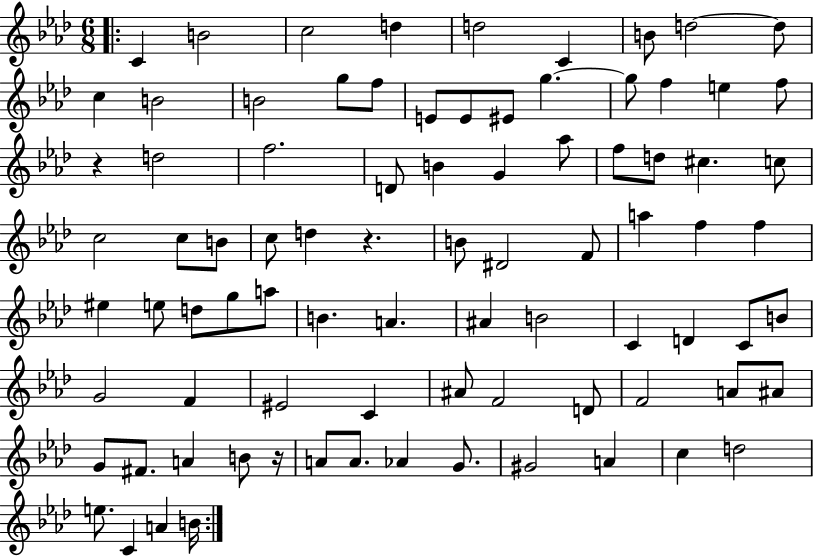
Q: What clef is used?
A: treble